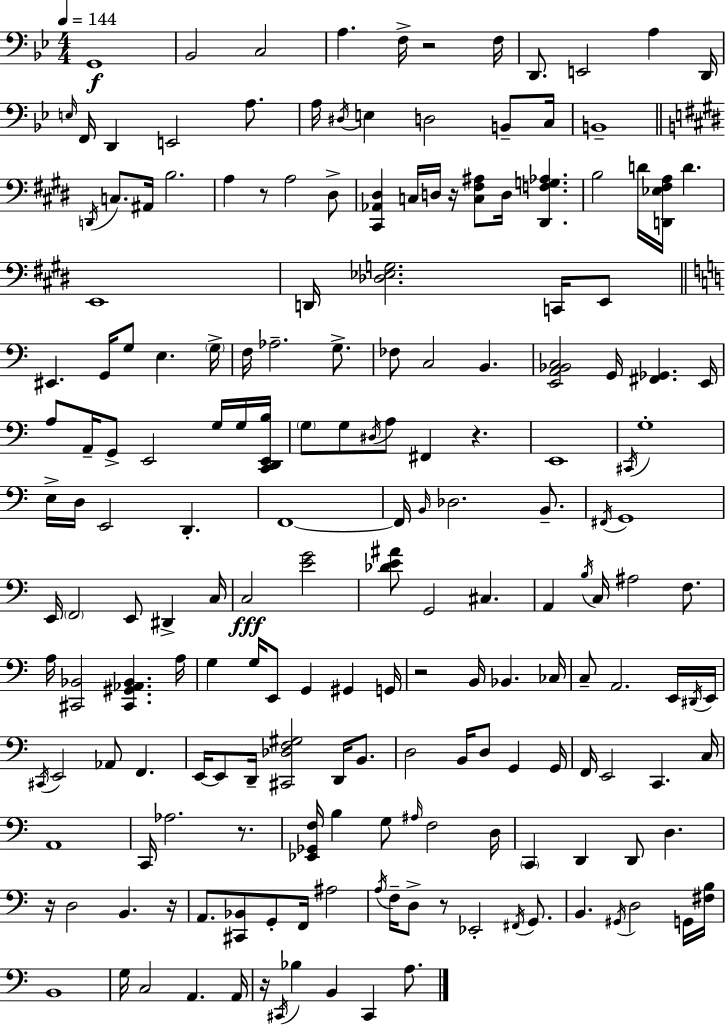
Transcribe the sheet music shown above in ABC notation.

X:1
T:
M:4/4
L:1/8
Q:1/4=144
K:Bb clef=bass
!f!G,,8 | B,,4 C,4 | A,3 !accent!F,/2 z4 F,/2 | D,,3/2 =E,,4 A,2 D,,/2 |
{=E,/2} F,,/2 D,,2 =E,,4 A,3/2 | A,/2 {/^D,/2} =E,2 =D,4 !tenuto!=B,, C,/2 | !tenuto!=B,,8 ||
K:E clef=bass
{/=D,,/2} =C,3/2 ^A,,/2 B,6 | A,2 z A,4 !accent!D, | [C,,_A,,D,]2 =C,/2 =D,/2 z/2 [=C,F,^A,] =D,/2 [^D,,=F,=G,_A,]3 | B,4 =D/2 [=D,,_E,F,A,]/2 =D3 |
E,,8 | =D,,/2 [_D,_E,=G,]6 =C,,/2 =E,, ||
K:Am clef=bass
^E,,3 G,,/2 G, =E,3 !accent!G,/2 | F,/2 !tenuto!_A,6 !accent!G,3/2 | _F, C,4 B,,3 | [E,,A,,_B,,C,]4 G,,/2 [^F,,_G,,]3 E,,/2 |
A, !tenuto!A,,/2 !accent!G,, E,,4 G,/2 G,/2 [C,,D,,E,,B,]/2 | G, G, {/^D,/2} A, ^F,,2 z3 | E,,8 | {/^C,,/2} .G,8 |
!accent!E,/2 D,/2 E,,4 .D,,3 | F,,8- | F,,/2 {B,,/2} _D,6 !tenuto!B,,3/2 | {/^F,,/2} G,,8 |
E,,/2 F,,4 E,, !accent!^D,,2 C,/2 | !fff!C,4 [EG]4 | [_DE^A] G,,4 ^C,3 | A,,2 {/B,/2} C,/2 ^A,4 F,3/2 |
A,/2 [^C,,_B,,]4 [^C,,^G,,_A,,_B,,]3 =A,/2 | G,2 G,/2 E,, G,,2 ^G,,2 =G,,/2 | z4 B,,/2 _B,,3 _C,/2 | !tenuto!C, A,,6 E,,/2 {/^D,,/2} E,,/2 |
{/^C,,/2} E,,4 _A,, F,,3 | E,,/2- E,, !tenuto!D,,/2 [^C,,_D,F,^G,]4 =D,,/2 B,,3/2 | D,4 B,,/2 D, G,,2 G,,/2 | F,,/2 E,,4 C,,3 C,/2 |
A,,8 | C,,/2 _A,6 z3/2 | [_E,,_G,,F,]/2 B,2 =G, {^A,/2} F,4 D,/2 | C,,2 D,,2 D,, D,3 |
z/2 D,4 B,,3 z/2 | A,,3/2 [^C,,_B,,] .G,, F,,/2 ^A,4 | {/A,/2} !tenuto!F,/2 !accent!D, z ._E,,4 {/^F,,/2} G,,3/2 | B,,3 {/^G,,/2} D,4 =G,,/2 [^F,B,]/2 |
B,,8 | G,/2 C,4 A,,3 A,,/2 | z/2 {/^C,,/2} _B,2 =B,,2 ^C,,2 A,3/2 |]